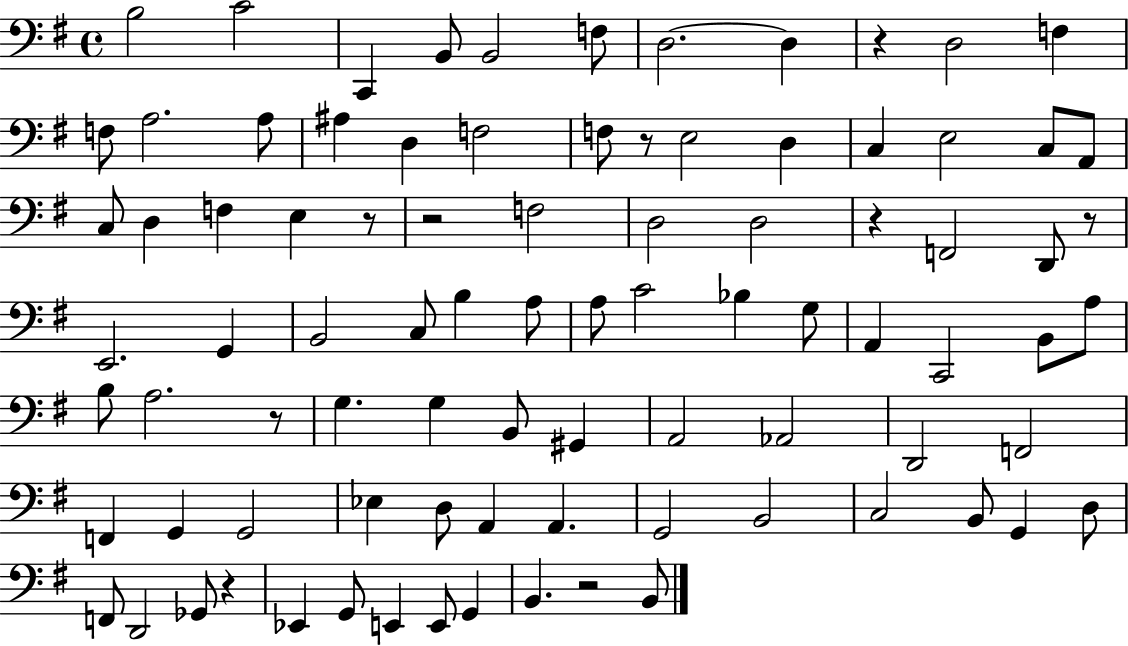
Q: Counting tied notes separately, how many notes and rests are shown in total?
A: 88